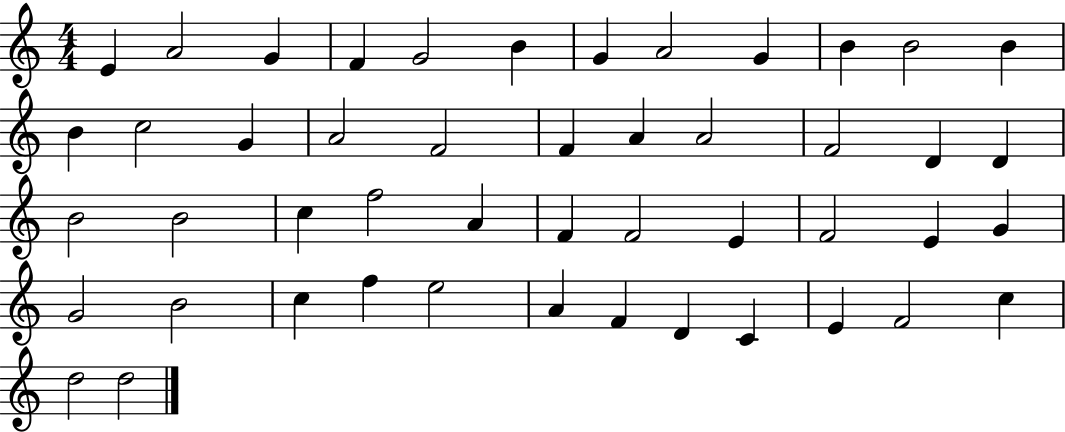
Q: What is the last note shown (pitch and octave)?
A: D5